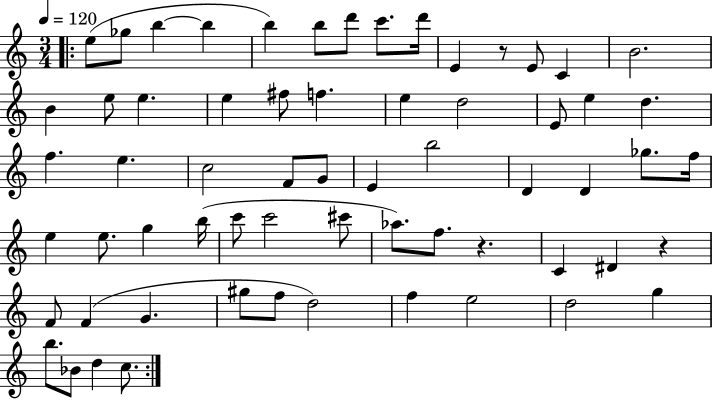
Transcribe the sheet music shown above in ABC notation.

X:1
T:
M:3/4
L:1/8
Q:1/4=120
K:C
|: (e _g b2- b2 | b2) b d' c'3/2 d'/2 | E2 z E C2 | B6 |
B2 e e3 | e2 ^f =f3 | e2 d4 | E e2 d3 |
f3 e3 | c4 F G | E2 b4 | D2 D2 _g3/2 f/2 |
e2 e3/2 g2 (b/2 | c' c'4 ^c' | _a3/2) f3/2 z3 | C2 ^D2 z2 |
F (F2 G3 | ^g f d4) | f2 e4 | d4 g2 |
b3/2 _B d2 c3/2 :|